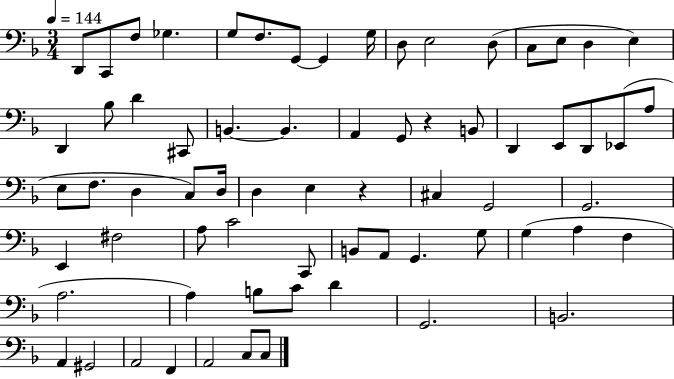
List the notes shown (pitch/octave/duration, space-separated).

D2/e C2/e F3/e Gb3/q. G3/e F3/e. G2/e G2/q G3/s D3/e E3/h D3/e C3/e E3/e D3/q E3/q D2/q Bb3/e D4/q C#2/e B2/q. B2/q. A2/q G2/e R/q B2/e D2/q E2/e D2/e Eb2/e A3/e E3/e F3/e. D3/q C3/e D3/s D3/q E3/q R/q C#3/q G2/h G2/h. E2/q F#3/h A3/e C4/h C2/e B2/e A2/e G2/q. G3/e G3/q A3/q F3/q A3/h. A3/q B3/e C4/e D4/q G2/h. B2/h. A2/q G#2/h A2/h F2/q A2/h C3/e C3/e